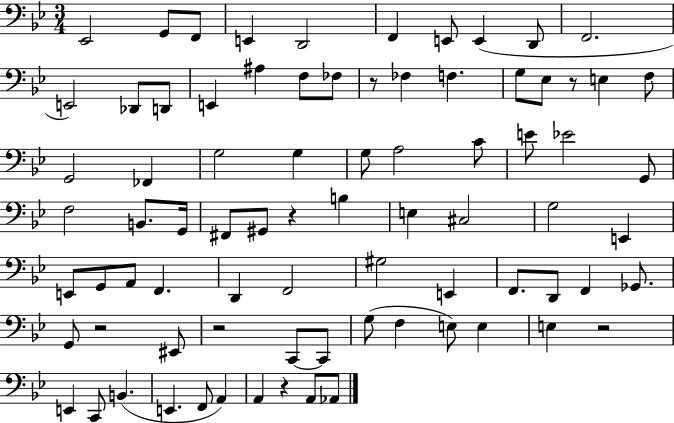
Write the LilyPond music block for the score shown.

{
  \clef bass
  \numericTimeSignature
  \time 3/4
  \key bes \major
  ees,2 g,8 f,8 | e,4 d,2 | f,4 e,8 e,4( d,8 | f,2. | \break e,2) des,8 d,8 | e,4 ais4 f8 fes8 | r8 fes4 f4. | g8 ees8 r8 e4 f8 | \break g,2 fes,4 | g2 g4 | g8 a2 c'8 | e'8 ees'2 g,8 | \break f2 b,8. g,16 | fis,8 gis,8 r4 b4 | e4 cis2 | g2 e,4 | \break e,8 g,8 a,8 f,4. | d,4 f,2 | gis2 e,4 | f,8. d,8 f,4 ges,8. | \break g,8 r2 eis,8 | r2 c,8~ c,8 | g8( f4 e8) e4 | e4 r2 | \break e,4 c,8 b,4.( | e,4. f,8 a,4) | a,4 r4 a,8 aes,8 | \bar "|."
}